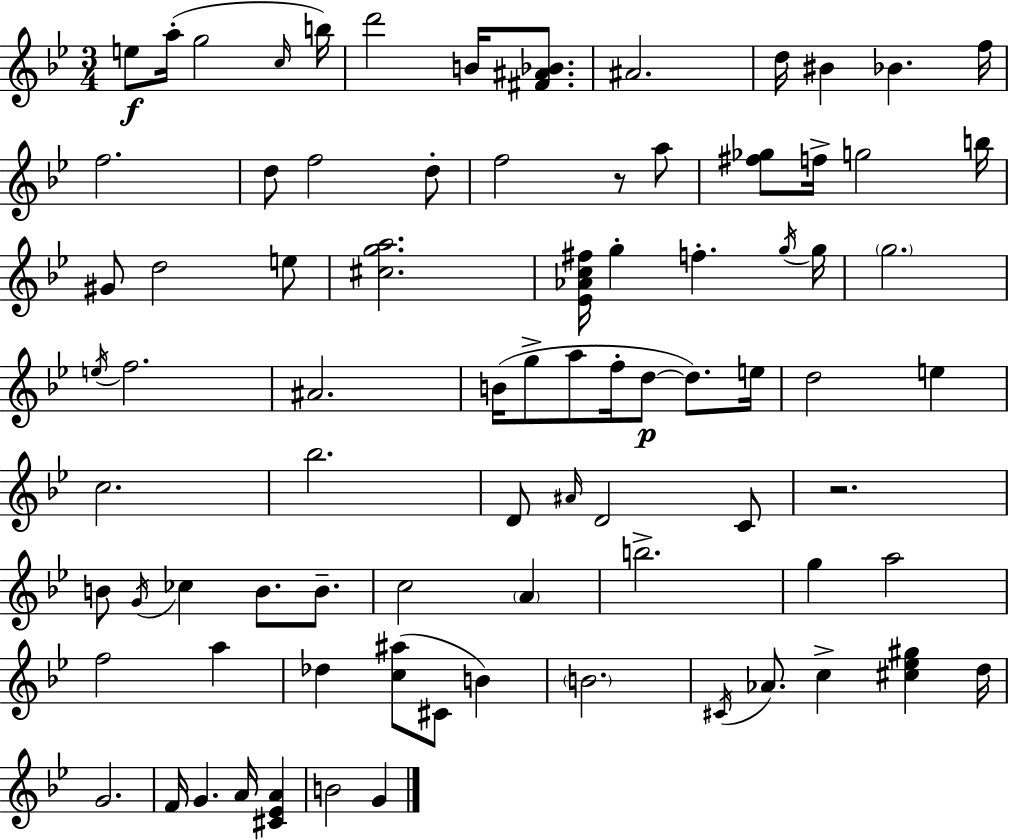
E5/e A5/s G5/h {C5/s} B5/s D6/h B4/s [F#4,A#4,Bb4]/e. A#4/h. D5/s B#4/q Bb4/q. F5/s F5/h. D5/e F5/h D5/e F5/h R/e A5/e [F#5,Gb5]/e F5/s G5/h B5/s G#4/e D5/h E5/e [C#5,G5,A5]/h. [Eb4,Ab4,C5,F#5]/s G5/q F5/q. {G5/s} G5/s G5/h. {E5/s} F5/h. A#4/h. B4/s G5/e A5/e F5/s D5/e D5/e. E5/s D5/h E5/q C5/h. Bb5/h. D4/e {A#4/s} D4/h C4/e R/h. B4/e {G4/s} Cb5/q B4/e. B4/e. C5/h A4/q B5/h. G5/q A5/h F5/h A5/q Db5/q [C5,A#5]/e C#4/e B4/q B4/h. {C#4/s} Ab4/e. C5/q [C#5,Eb5,G#5]/q D5/s G4/h. F4/s G4/q. A4/s [C#4,Eb4,A4]/q B4/h G4/q